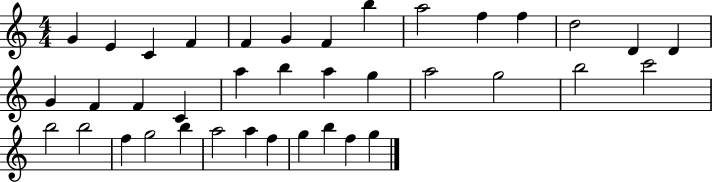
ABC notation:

X:1
T:
M:4/4
L:1/8
K:C
G2 E2 C2 F2 | F2 G2 F2 b2 | a4 f2 f2 | d4 D2 D2 |
G2 F2 F2 C2 | a2 b2 a2 g2 | a4 g4 | b4 c'4 |
b4 b4 | f2 g4 b2 | a4 a2 f2 | g2 b2 f2 g2 |]